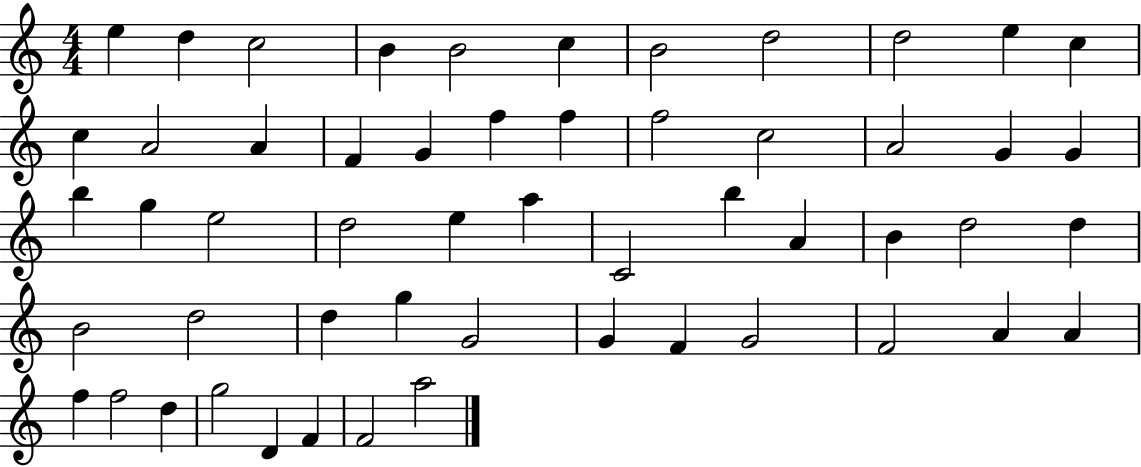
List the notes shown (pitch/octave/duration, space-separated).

E5/q D5/q C5/h B4/q B4/h C5/q B4/h D5/h D5/h E5/q C5/q C5/q A4/h A4/q F4/q G4/q F5/q F5/q F5/h C5/h A4/h G4/q G4/q B5/q G5/q E5/h D5/h E5/q A5/q C4/h B5/q A4/q B4/q D5/h D5/q B4/h D5/h D5/q G5/q G4/h G4/q F4/q G4/h F4/h A4/q A4/q F5/q F5/h D5/q G5/h D4/q F4/q F4/h A5/h